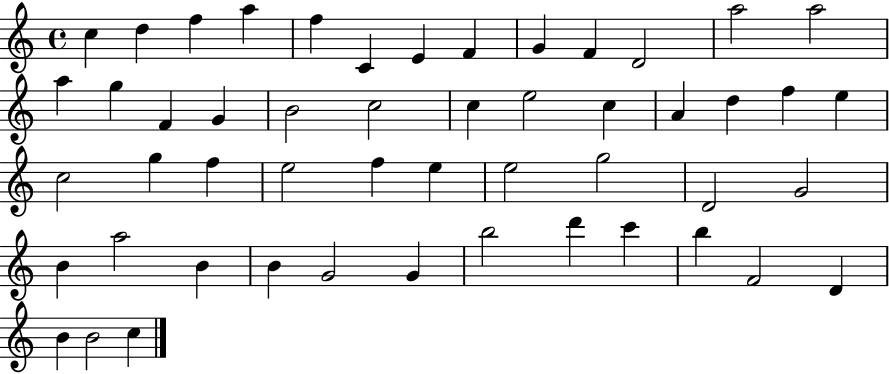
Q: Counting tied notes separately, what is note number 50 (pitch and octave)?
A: B4